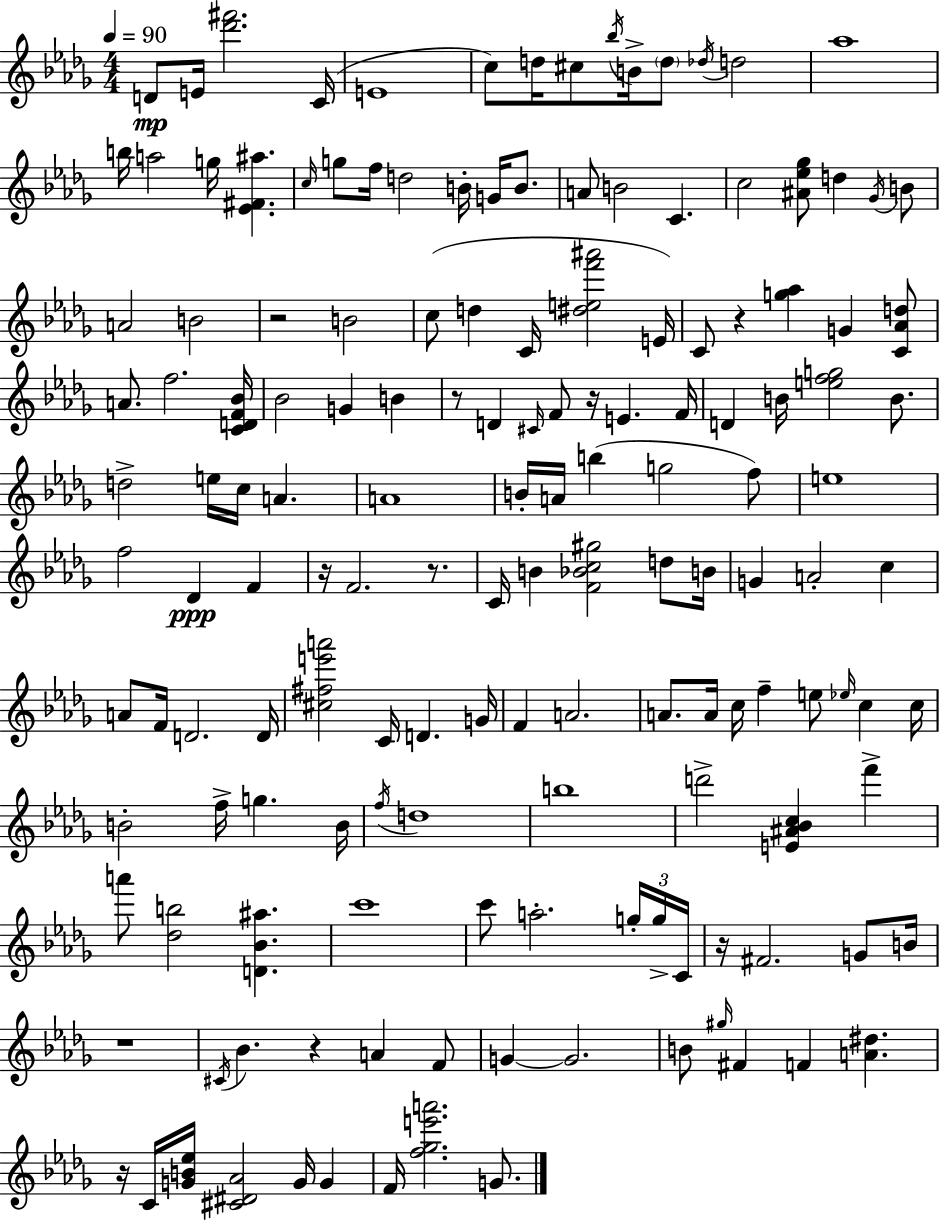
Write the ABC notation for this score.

X:1
T:
M:4/4
L:1/8
Q:1/4=90
K:Bbm
!mp!=D =E/2 [_d'^f']6 (C/2 | =E8 | c) =d/2 ^c {/b/2} !accent!=B/2 =d {/_d/2} =d4 | a8 |
=b/2 =a4 =g/2 [E^F^a]3 | {c/2} =g f/2 =d4 .=B/2 =G/2 =B3/2 | =A =B4 C3 | c4 [^Aeg] =d2 {/G/2} =B |
=A4 =B4 | z4 =B4 | (c =d2 C/2 [^d=ef'^a']4 =E/2) | C z2 [=ga]2 =G2 [CA=d] |
=A3/2 f6 [C=DFB]/2 | B4 =G2 =B2 | z =D2 {^C/2} F z/2 =E3 F/2 | =D2 =B/2 [=ef=g]4 =B3/2 |
!accent!=d4 =e/2 c/2 =A3 | =A8 | .=B/2 =A/2 (=b2 =g4 f) | =e8 |
f4 !ppp!D2 F2 | z/2 F6 z3/2 | C/2 =B2 [F_Bc^g]4 =d =B/2 | =G2 .=A4 c2 |
=A F/2 =D6 =D/2 | [^c^f=e'=a']4 =C/2 =D3 =G/2 | F2 =A6 | =A3/2 =A/2 c/2 !tenuto!f2 =e {_e/2} c2 c/2 |
.=B4 !accent!f/2 =g3 =B/2 | {/f/2} =d8 | =b8 | !accent!=d'4 [=E^ABc]2 !accent!f'2 |
=a' [d=b]4 [=D_B^a]3 | c'8 | c' .=a6 (3.=g/2 !accent!=g/2 C/2 | z/2 ^F6 =G =B/2 |
z8 | {/^C/2} B3 z2 =A2 F | =G2- =G6 | =B {^g/2} ^F2 =F2 [=A^d]3 |
z/2 C/2 [=G=Be]/2 [^C^DA]4 =G/2 =G2 | F/2 [fg=e'=a']6 =G3/2 |]